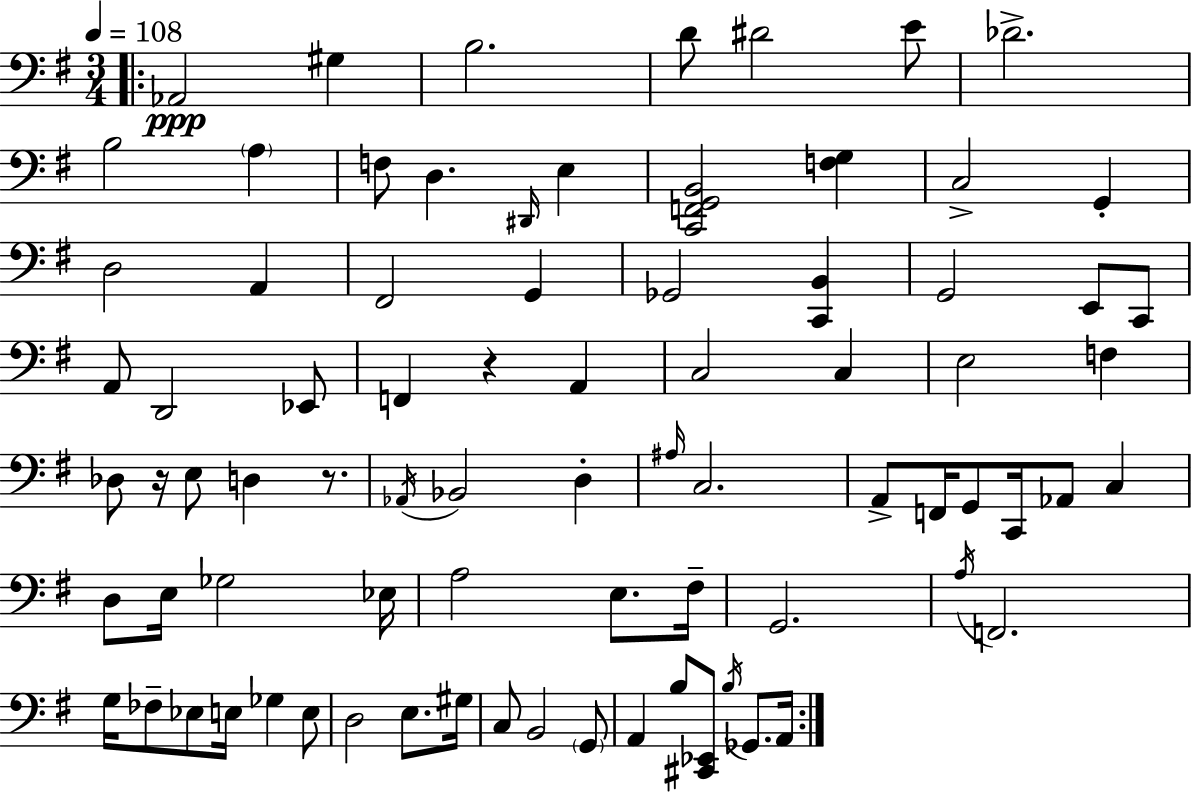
Ab2/h G#3/q B3/h. D4/e D#4/h E4/e Db4/h. B3/h A3/q F3/e D3/q. {D#2/s} E3/q [C2,F2,G2,B2]/h [F3,G3]/q C3/h G2/q D3/h A2/q F#2/h G2/q Gb2/h [C2,B2]/q G2/h E2/e C2/e A2/e D2/h Eb2/e F2/q R/q A2/q C3/h C3/q E3/h F3/q Db3/e R/s E3/e D3/q R/e. {Ab2/s} Bb2/h D3/q {A#3/s} C3/h. A2/e F2/s G2/e C2/s Ab2/e C3/q D3/e E3/s Gb3/h Eb3/s A3/h E3/e. F#3/s G2/h. {A3/s} F2/h. G3/s Fb3/e Eb3/e E3/s Gb3/q E3/e D3/h E3/e. G#3/s C3/e B2/h G2/e A2/q B3/e [C#2,Eb2]/e {B3/s} Gb2/e. A2/s